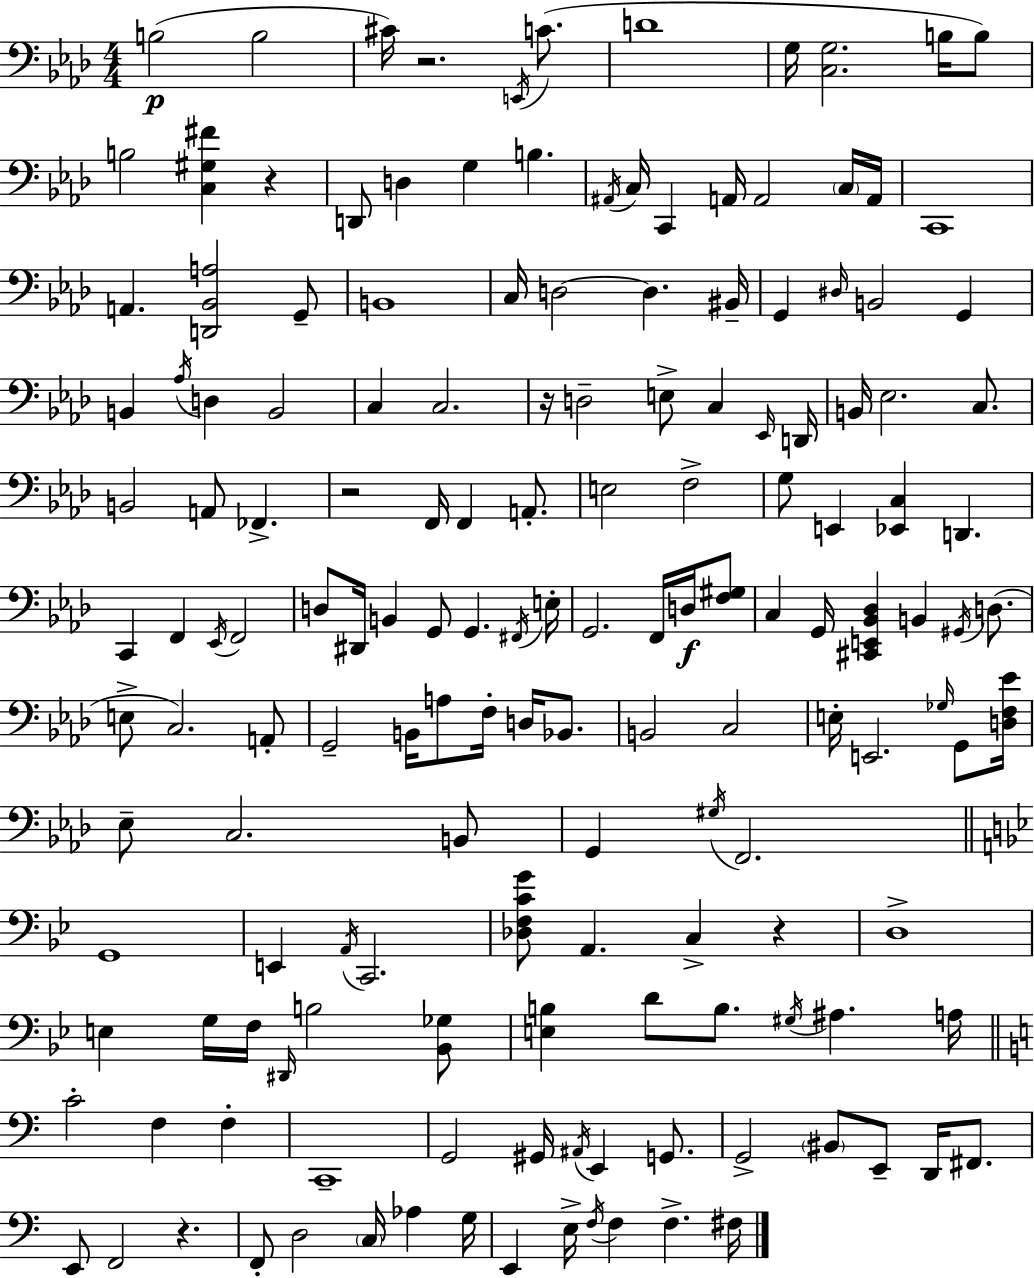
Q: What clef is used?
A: bass